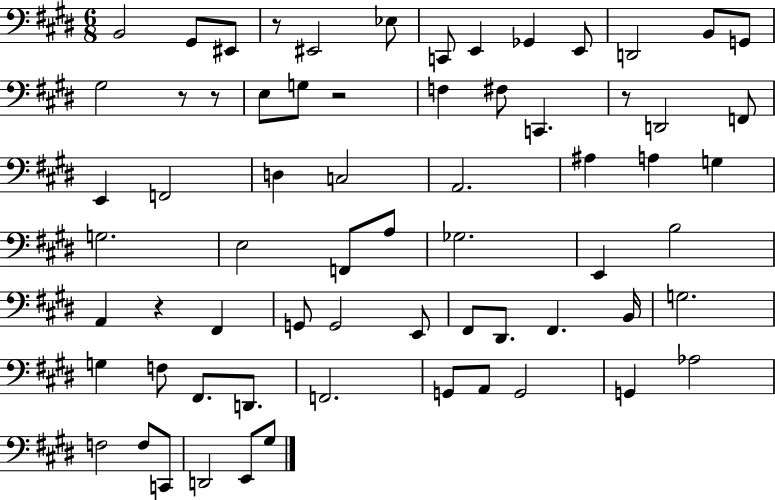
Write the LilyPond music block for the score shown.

{
  \clef bass
  \numericTimeSignature
  \time 6/8
  \key e \major
  b,2 gis,8 eis,8 | r8 eis,2 ees8 | c,8 e,4 ges,4 e,8 | d,2 b,8 g,8 | \break gis2 r8 r8 | e8 g8 r2 | f4 fis8 c,4. | r8 d,2 f,8 | \break e,4 f,2 | d4 c2 | a,2. | ais4 a4 g4 | \break g2. | e2 f,8 a8 | ges2. | e,4 b2 | \break a,4 r4 fis,4 | g,8 g,2 e,8 | fis,8 dis,8. fis,4. b,16 | g2. | \break g4 f8 fis,8. d,8. | f,2. | g,8 a,8 g,2 | g,4 aes2 | \break f2 f8 c,8 | d,2 e,8 gis8 | \bar "|."
}